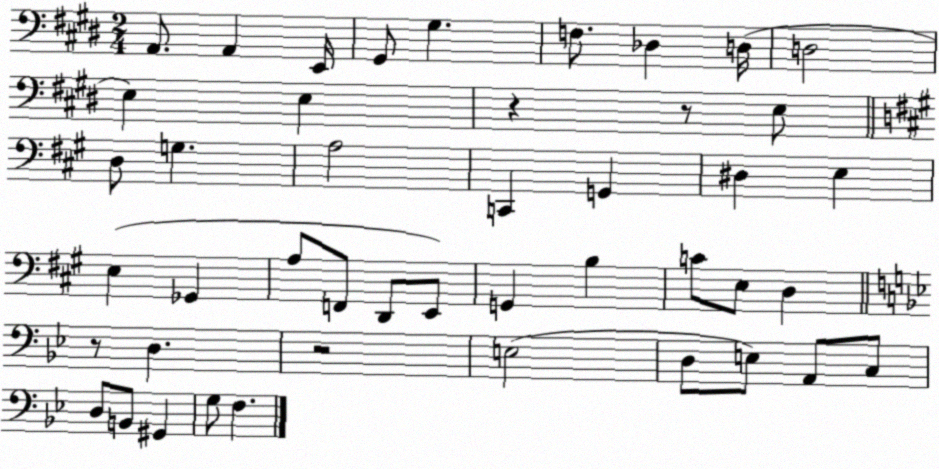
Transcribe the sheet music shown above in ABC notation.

X:1
T:
M:2/4
L:1/8
K:E clef=bass
A,,3/2 A,,2 E,,/2 | G,, G,3 | =F,3/2 _D,2 (=D,/2 | =D,4 |
E,2) E,2 | z2 z E, ||
K:A clef=bass
D, =G,3 | A,4 | =C,,2 =G,,2 | ^D,2 E,2 |
(E,2 _G,,2 | A, =F,, D,, E,,) | =G,,2 B,2 | =C E, D,2 ||
K:Bb clef=bass
z D,3 | z4 | (=E,4 | D, =E,) A,, C, |
D, =B,, ^G,,2 | G, F,3 |]